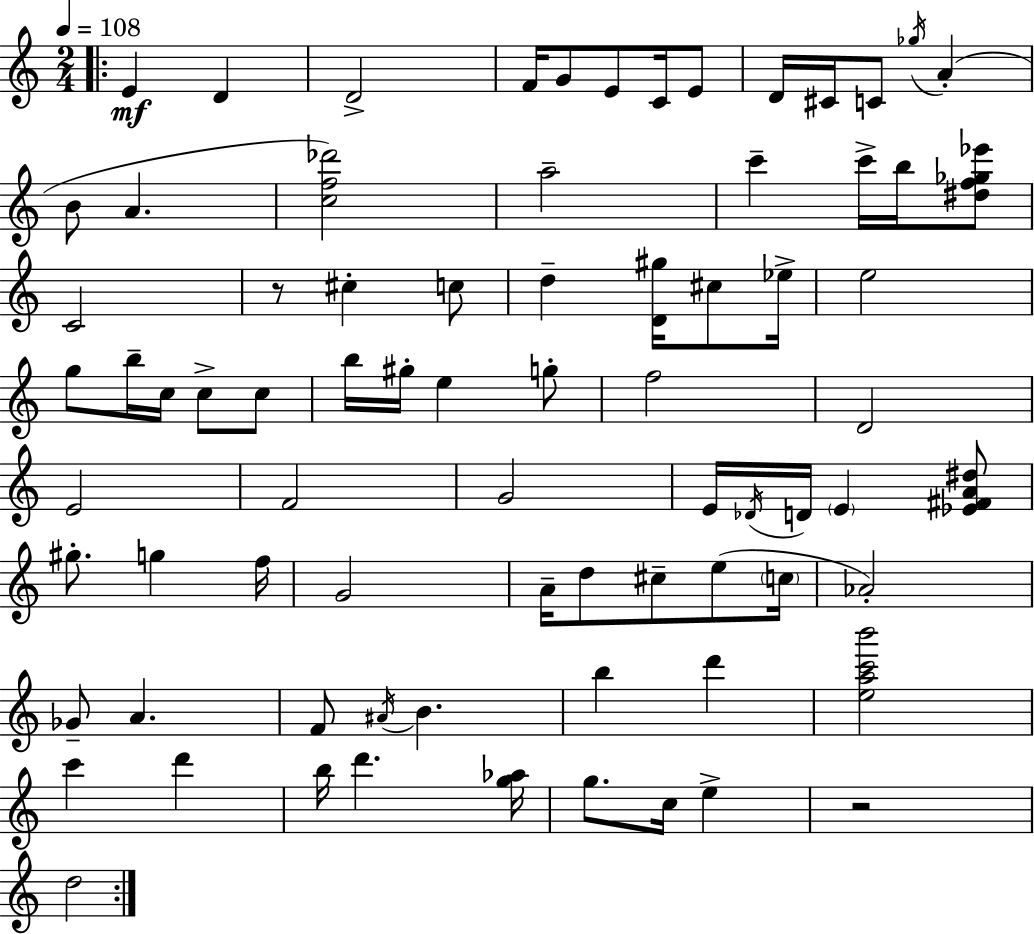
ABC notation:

X:1
T:
M:2/4
L:1/8
Q:1/4=108
K:C
|: !mf!E2 D2 | !accent!D4 | F/2 G E C/2 E | D/2 ^C/2 =C {/_g/2} (.A2 |
B A3 | [cf_d']4) | !tenuto!a4 | !tenuto!c'2 !accent!c'/2 b/2 [^df_g_e'] |
C4 | z .^c2 =c | !tenuto!d2 [D^g]/2 ^c !accent!_e/2 | e4 |
g !tenuto!b/2 c/2 !accent!c c | b/2 .^g/2 e2 .=g | f4 | D4 |
E4 | F4 | G4 | E/2 {/_D/2} =D/2 E2 [_E^FA^d] |
.^g3/2 =g2 f/2 | G4 | !tenuto!A/2 d !tenuto!^c (e =c/2 | ._A4) |
!tenuto!_G A3 | F {/^A/2} B3 | b2 d'2 | [eac'b']4 |
c'2 d'2 | b/2 d'3 [g_a]/2 | g3/2 c/2 !accent!e2 | z4 |
d4 :|